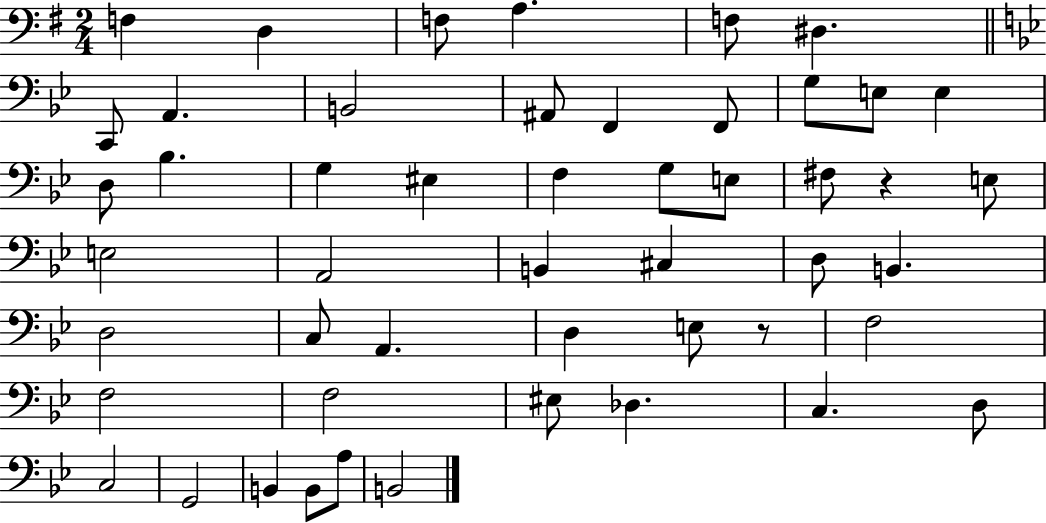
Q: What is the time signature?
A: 2/4